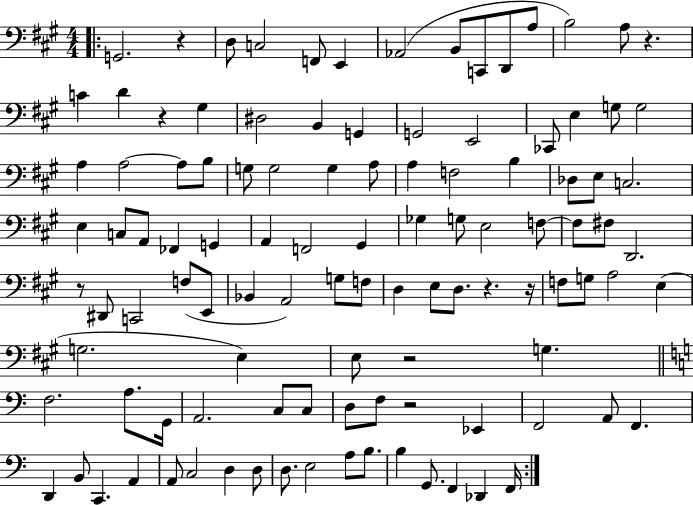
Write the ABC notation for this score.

X:1
T:
M:4/4
L:1/8
K:A clef=bass
|: =G,,6 z2 | D, =C,4 =F,, E,,2 | (_A,,4 B,, =C,, D,, =A, | B,4) A, z3 |
=C2 D2 z2 G,2 | ^D,4 B,,2 =G,,2 | =G,,4 E,,4 | _C,, E,2 =G, =G,4 |
A,2 A,4- A, B, | =G, =G,4 =G,2 A, | A,2 =F,4 B,2 | _D, E, =C,6 |
E,2 =C, A,, _F,,2 =G,,2 | A,,2 =F,,4 G,,2 | _G,2 =G, E,4 =F,- | =F, ^F, D,,6 |
z ^D,, =C,,4 (=F, E,, | _B,,2 A,,4) =G, =F, | D,2 E, D,3/2 z3 z/2 | =F, =G, A,4 (E,2 |
=G,6 E,2) | E, z4 =G,3 ||
K:Am clef=bass
F,6 A,3/2 G,,/2 | A,,6 C, C, | D, F, z4 _E,,2 | F,,4 A,, F,,3 |
D,,2 B,, C,,3 A,,2 | A,, C,4 D,2 D, | D,3/2 E,4 A, B,3/2 | B,2 G,,3/2 F,,2 _D,,2 F,,/2 :|